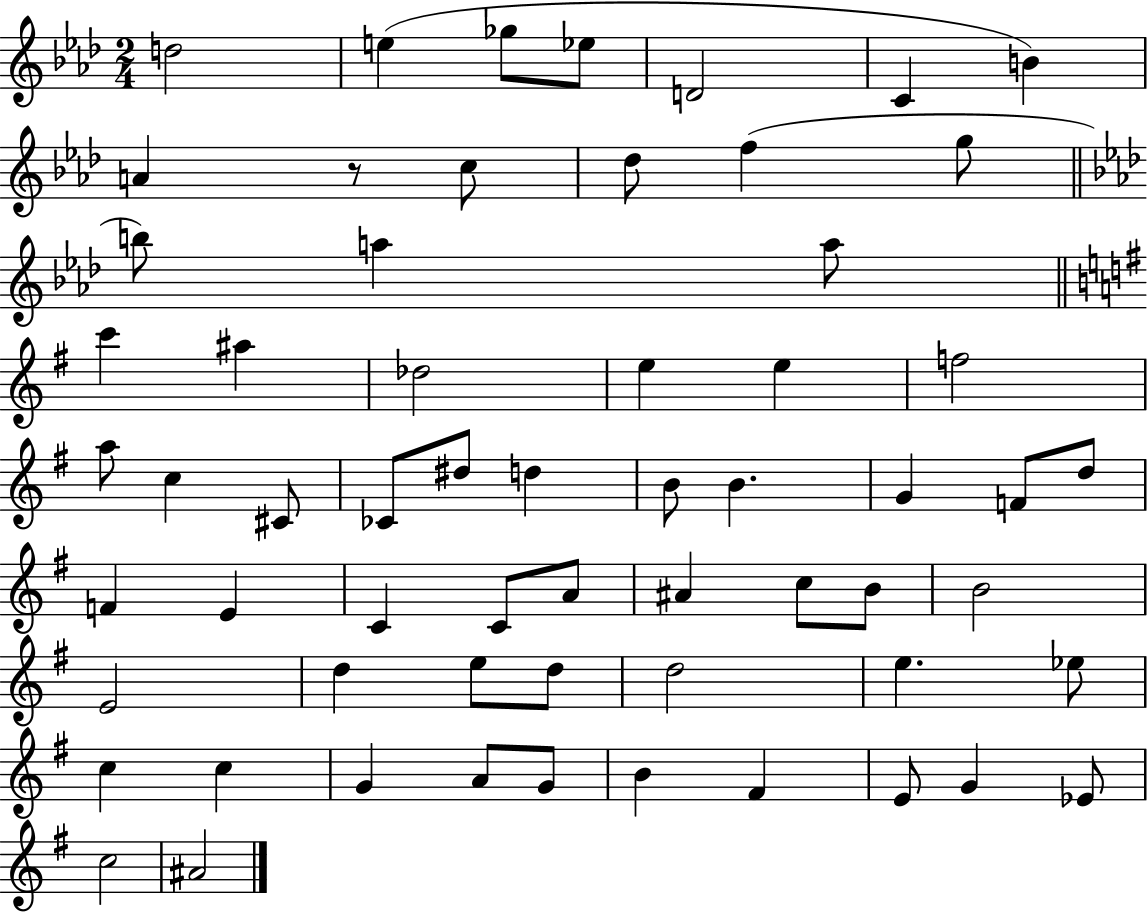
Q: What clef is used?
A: treble